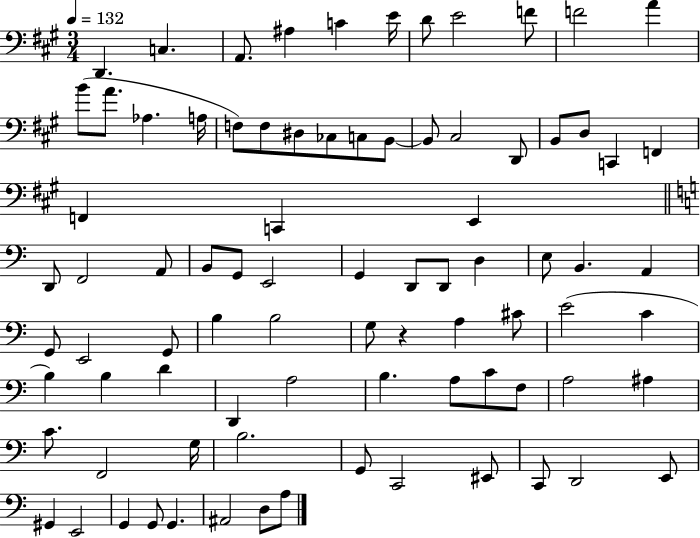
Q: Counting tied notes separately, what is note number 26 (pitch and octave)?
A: D3